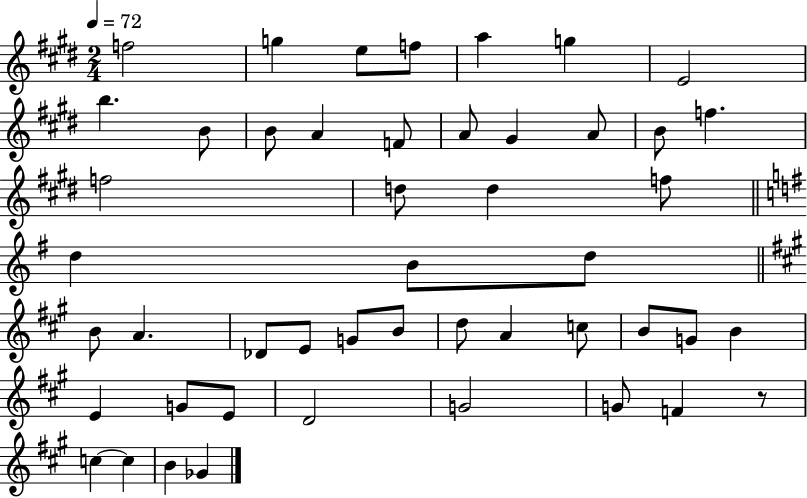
F5/h G5/q E5/e F5/e A5/q G5/q E4/h B5/q. B4/e B4/e A4/q F4/e A4/e G#4/q A4/e B4/e F5/q. F5/h D5/e D5/q F5/e D5/q B4/e D5/e B4/e A4/q. Db4/e E4/e G4/e B4/e D5/e A4/q C5/e B4/e G4/e B4/q E4/q G4/e E4/e D4/h G4/h G4/e F4/q R/e C5/q C5/q B4/q Gb4/q